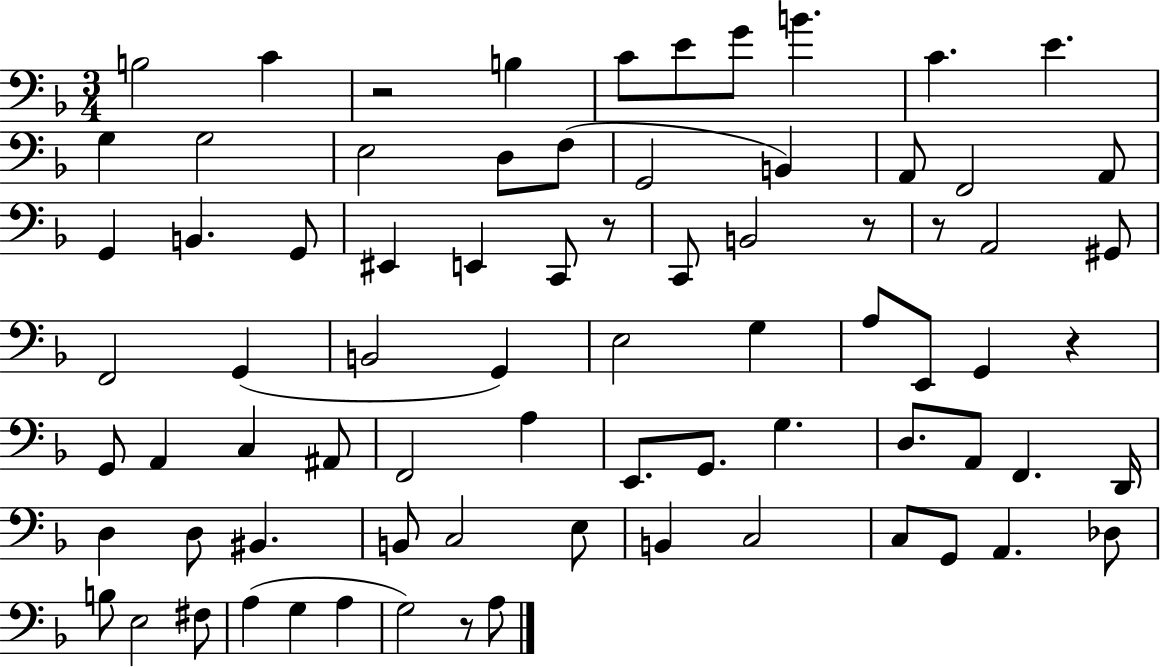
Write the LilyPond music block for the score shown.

{
  \clef bass
  \numericTimeSignature
  \time 3/4
  \key f \major
  b2 c'4 | r2 b4 | c'8 e'8 g'8 b'4. | c'4. e'4. | \break g4 g2 | e2 d8 f8( | g,2 b,4) | a,8 f,2 a,8 | \break g,4 b,4. g,8 | eis,4 e,4 c,8 r8 | c,8 b,2 r8 | r8 a,2 gis,8 | \break f,2 g,4( | b,2 g,4) | e2 g4 | a8 e,8 g,4 r4 | \break g,8 a,4 c4 ais,8 | f,2 a4 | e,8. g,8. g4. | d8. a,8 f,4. d,16 | \break d4 d8 bis,4. | b,8 c2 e8 | b,4 c2 | c8 g,8 a,4. des8 | \break b8 e2 fis8 | a4( g4 a4 | g2) r8 a8 | \bar "|."
}